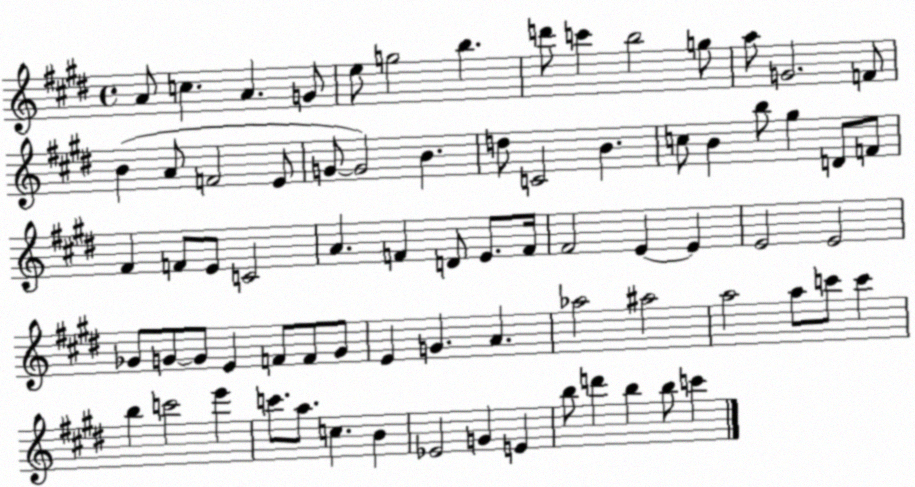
X:1
T:
M:C
L:1/8
K:E
A =c3 A3 =G | e =g4 b3 | =d' =c'2 b4 =g | a =G6 =F |
(B2 A =F4 E | =G- =G4) B3 | =d =C4 B3 | =c B2 b g2 =D =F |
F2 =F E =C4 | A3 =F2 =D E3/2 =F/2 | F4 E2- E2 | E4 E4 |
_G =G- =G E2 =F =F =G | E2 =G3 A3 | _a4 ^a4 | a4 a =c' =c'2 |
b2 =c'4 e'2 | =c'3/2 a3/2 =c3 B2 | _E4 =G2 =E2 | b =d'2 b2 b =c'2 |]